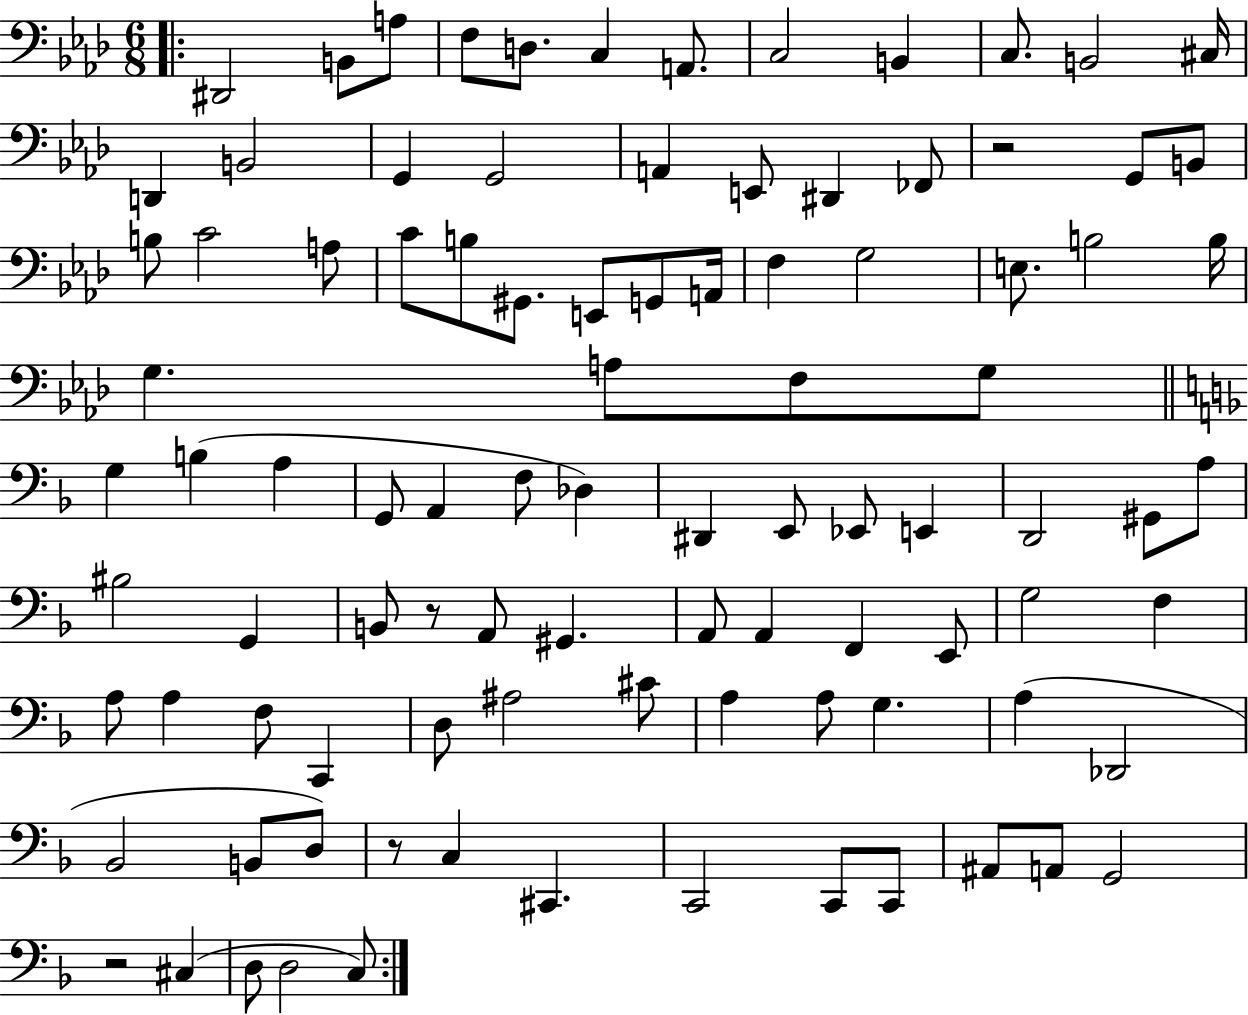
{
  \clef bass
  \numericTimeSignature
  \time 6/8
  \key aes \major
  \repeat volta 2 { \bar ".|:" dis,2 b,8 a8 | f8 d8. c4 a,8. | c2 b,4 | c8. b,2 cis16 | \break d,4 b,2 | g,4 g,2 | a,4 e,8 dis,4 fes,8 | r2 g,8 b,8 | \break b8 c'2 a8 | c'8 b8 gis,8. e,8 g,8 a,16 | f4 g2 | e8. b2 b16 | \break g4. a8 f8 g8 | \bar "||" \break \key f \major g4 b4( a4 | g,8 a,4 f8 des4) | dis,4 e,8 ees,8 e,4 | d,2 gis,8 a8 | \break bis2 g,4 | b,8 r8 a,8 gis,4. | a,8 a,4 f,4 e,8 | g2 f4 | \break a8 a4 f8 c,4 | d8 ais2 cis'8 | a4 a8 g4. | a4( des,2 | \break bes,2 b,8 d8) | r8 c4 cis,4. | c,2 c,8 c,8 | ais,8 a,8 g,2 | \break r2 cis4( | d8 d2 c8) | }
}